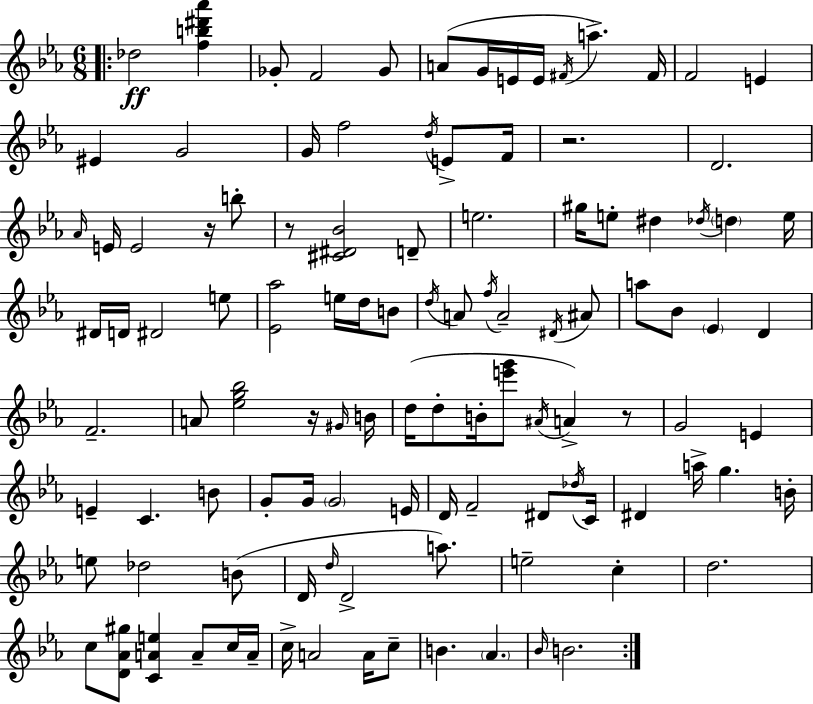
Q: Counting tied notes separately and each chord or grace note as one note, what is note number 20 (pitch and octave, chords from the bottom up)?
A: E4